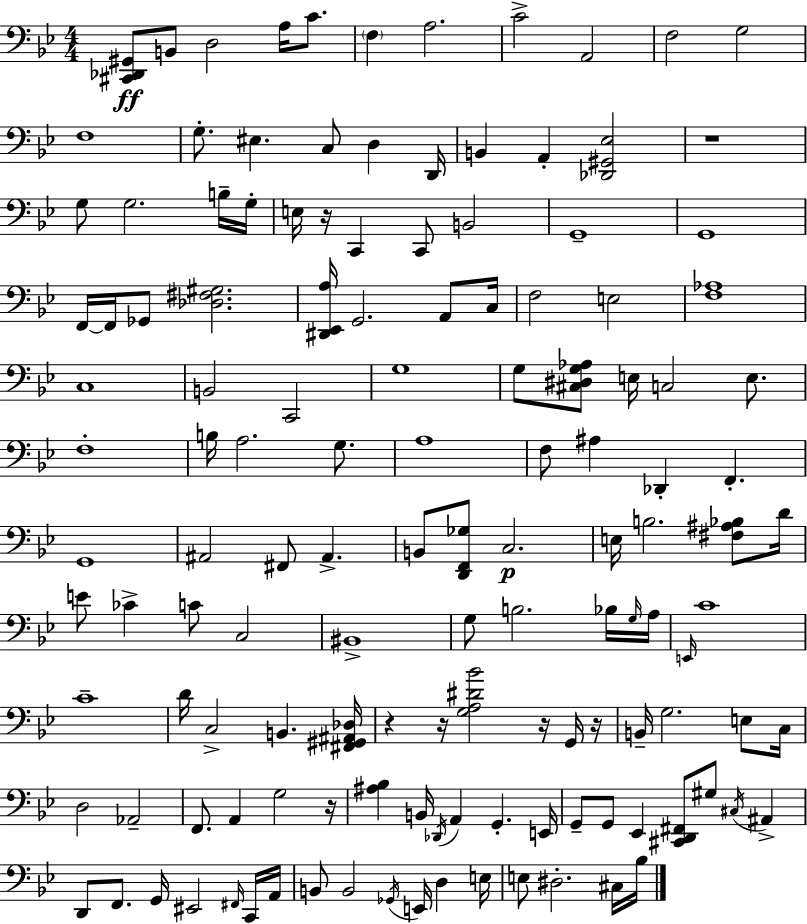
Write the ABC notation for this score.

X:1
T:
M:4/4
L:1/8
K:Gm clef=bass
!ff![^C,,_D,,^G,,] =B,, =D,4 A,/2 =C3/2 | F,2 A,6 | !accent!C4 A,,4 | F,4 G,4 |
F,8 | .G,3/2 ^E,3 C, D,2 D,,/2 | =B,,2 .A,,2 [_D,,^G,,E,]4 | z8 |
G, G,6 !tenuto!=B,/2 .G,/2 | =E,/2 z/2 C,,2 C,, =B,,4 | !tenuto!G,,8 | G,,8 |
F,,/2- F,,/2 _G,, [_D,^F,^G,]6 | [^D,,E,,A,]/2 G,,6 A,, C,/2 | F,4 =E,4 | [F,_A,]8 |
C,8 | =B,,4 C,,4 | G,8 | G, [^C,^D,G,_A,] =E,/2 =C,4 =E,3/2 |
.F,8 | =B,/2 A,6 G,3/2 | A,8 | F, ^A,2 ._D,,2 .F,,3 |
G,,8 | ^A,,4 ^F,, !accent!^A,,3 | =B,, [D,,F,,_G,] !p!C,6 | =E,/2 =B,6 [^F,^A,_B,] D/2 |
=E !accent!_C2 =C =C,4 | !accent!^B,,8 | G, =B,6 _B,/2 {G,/2} A,/2 | {=E,,/2} C8 |
!tenuto!C8 | D/2 !accent!C,4 =B,,3 [^F,,^G,,^A,,_D,]/2 | z2 z/2 [G,A,^DB]4 z/2 G,,/2 z/2 | !tenuto!=B,,/2 G,6 =E, C,/2 |
D,4 !tenuto!_A,,4 | F,,3/2 A,,2 G,4 z/2 | [^A,B,]2 =B,,/2 {/_D,,/2} =A,,2 .G,,3 =E,,/2 | !tenuto!G,, G,, E,,2 [^C,,D,,^F,,] ^G, {/^C,/2} !accent!^A,,2 |
D,, F,,3/2 G,,/2 ^E,,4 {^F,,/2} C,,/2 A,,/2 | =B,, =B,,4 {/_G,,/2} =E,,/2 D,2 =E,/2 | =E, .^D,6 ^C,/2 B,/2 |]